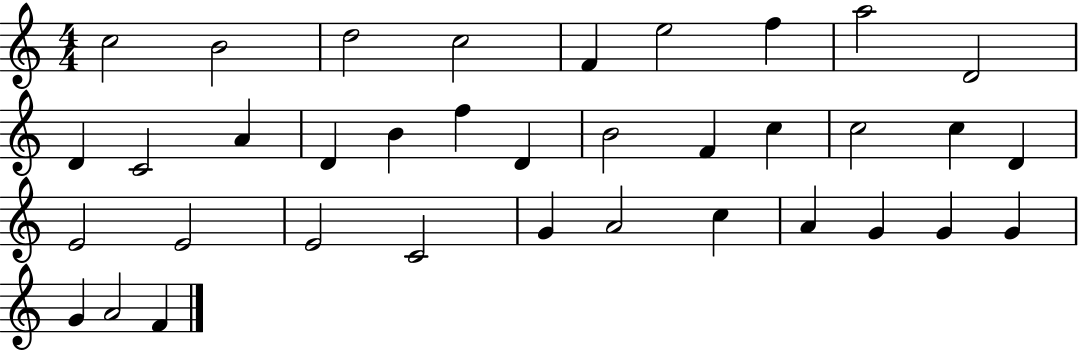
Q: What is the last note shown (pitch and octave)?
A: F4